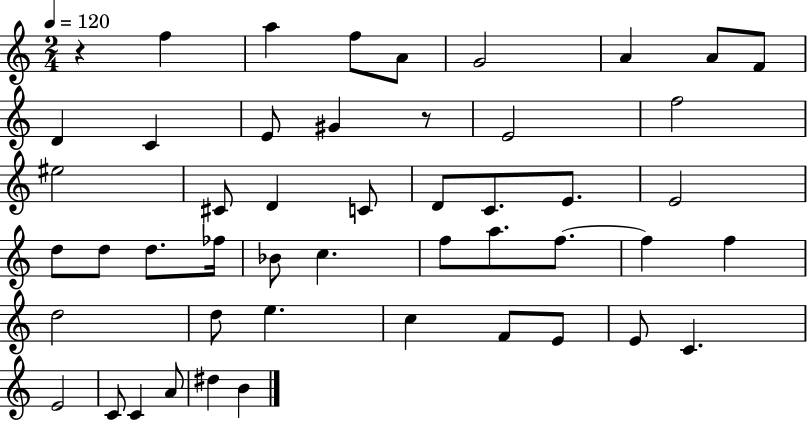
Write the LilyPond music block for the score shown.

{
  \clef treble
  \numericTimeSignature
  \time 2/4
  \key c \major
  \tempo 4 = 120
  r4 f''4 | a''4 f''8 a'8 | g'2 | a'4 a'8 f'8 | \break d'4 c'4 | e'8 gis'4 r8 | e'2 | f''2 | \break eis''2 | cis'8 d'4 c'8 | d'8 c'8. e'8. | e'2 | \break d''8 d''8 d''8. fes''16 | bes'8 c''4. | f''8 a''8. f''8.~ | f''4 f''4 | \break d''2 | d''8 e''4. | c''4 f'8 e'8 | e'8 c'4. | \break e'2 | c'8 c'4 a'8 | dis''4 b'4 | \bar "|."
}